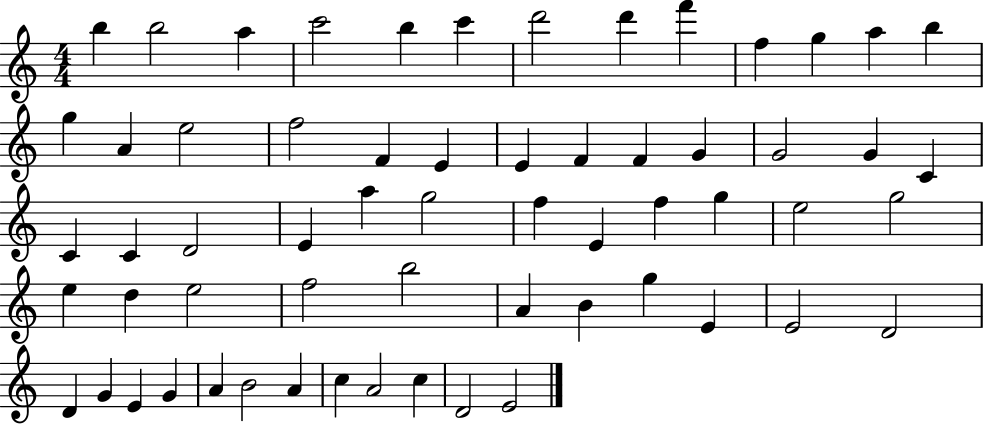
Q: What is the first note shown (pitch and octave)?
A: B5